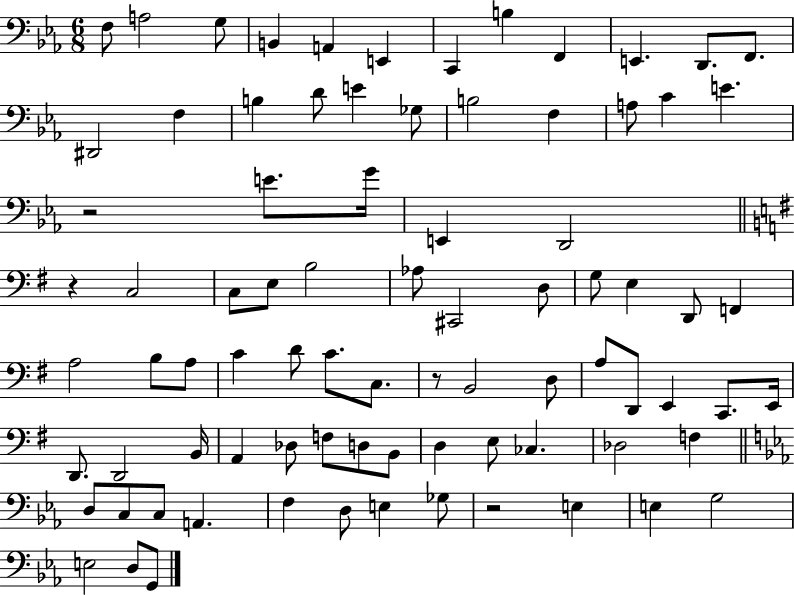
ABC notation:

X:1
T:
M:6/8
L:1/8
K:Eb clef=bass
F, =A,4 G, | =B,,2 =A,,2 =E,,2 | C,,2 =B,2 F,,2 | =E,,3 D,,3/2 F,,3/2 |
^D,,4 F,2 | =B,2 D =E2 _G, | =B,4 F,2 | =A, C2 =E3 |
z4 =E3/2 G/2 | =E,,2 D,,4 ||
K:Em clef=bass
z2 C,4 | C, E, B,4 | _A, ^C,,4 D, | G, E,2 D,, =F,,2 |
A,4 B, A, | C2 D C3/2 C,3/2 | z B,,4 D, | A, D,, E,,2 C,,3/2 E,,/2 |
D,,3/2 D,,4 B,,/2 | A,,2 _D, =F, =D, B,, | D,2 E, _C,3 | _D,4 =F,2 ||
K:Cm clef=bass
D, C, C, =A,,3 | F,2 D, =E,2 _G, | z4 =E,2 | =E,2 G,4 |
=E,4 D, G,, |]